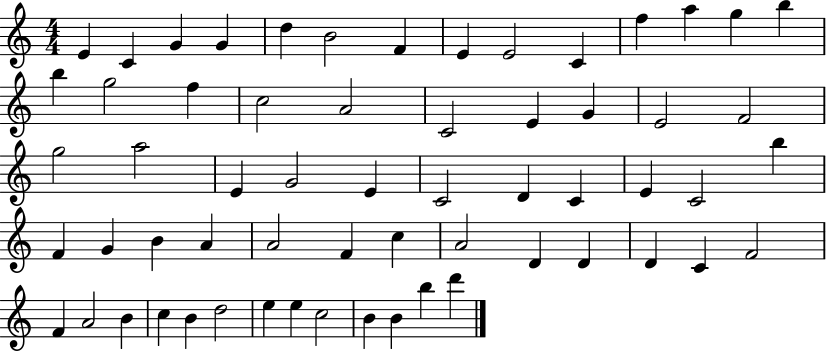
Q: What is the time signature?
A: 4/4